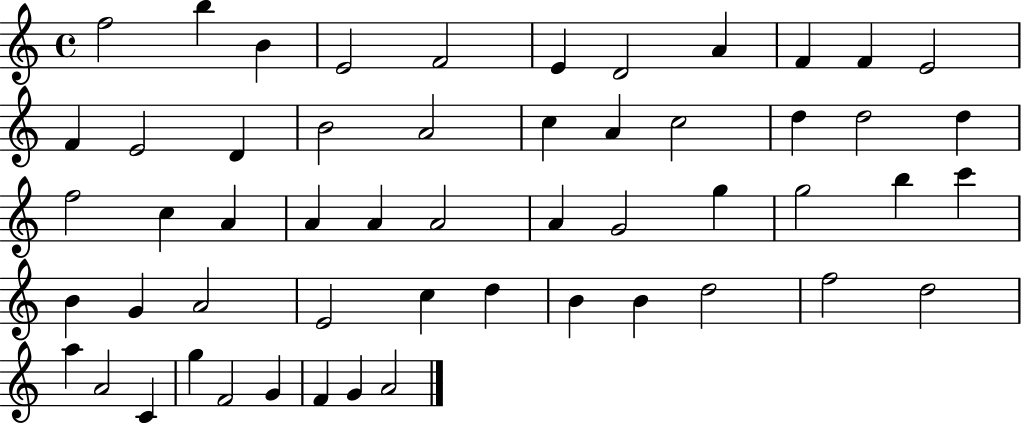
{
  \clef treble
  \time 4/4
  \defaultTimeSignature
  \key c \major
  f''2 b''4 b'4 | e'2 f'2 | e'4 d'2 a'4 | f'4 f'4 e'2 | \break f'4 e'2 d'4 | b'2 a'2 | c''4 a'4 c''2 | d''4 d''2 d''4 | \break f''2 c''4 a'4 | a'4 a'4 a'2 | a'4 g'2 g''4 | g''2 b''4 c'''4 | \break b'4 g'4 a'2 | e'2 c''4 d''4 | b'4 b'4 d''2 | f''2 d''2 | \break a''4 a'2 c'4 | g''4 f'2 g'4 | f'4 g'4 a'2 | \bar "|."
}